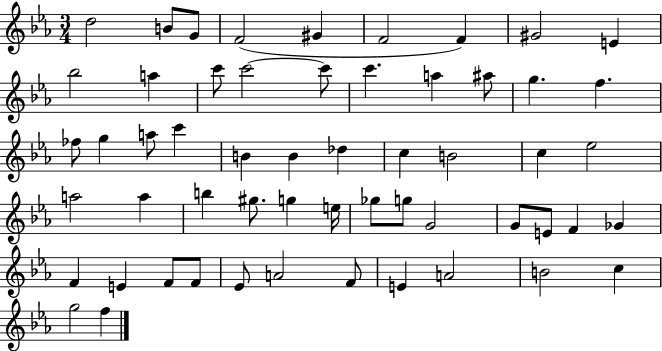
X:1
T:
M:3/4
L:1/8
K:Eb
d4 =B G | (F4 ^G2 | F4 F2) | ^G4 =E2 |
b4 =a2 | c' c'4- c' | c'3 =a2 ^a | g3 f3 |
_f g2 =a c'2 | =B2 =B2 _d2 | c2 =B4 | c2 e4 |
=a4 =a2 | =b2 ^g3/2 =g2 =e/2 | _g =g =G4 | G =E F2 _G2 |
F2 =E2 F F | E =A4 F | =E2 =A4 | =B4 c2 |
g4 f2 |]